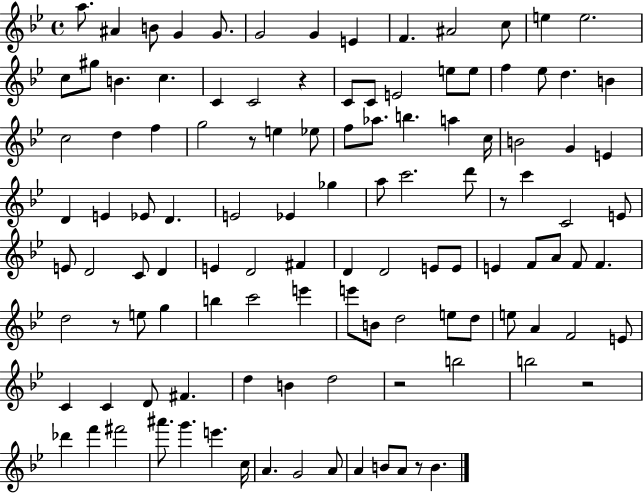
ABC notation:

X:1
T:
M:C
L:1/8
K:Bb
a3/2 ^A2 =B G2 G3/2 | G4 G2 =E2 | F3 ^A4 c | =e2 =e6 |
c ^g =B3 c3 | C2 C4 z2 | C C =E4 =e =e | f2 e d3 =B2 |
c4 d2 f2 | g4 z =e2 _e | f _a3/2 =b3 =a2 c/2 | =B4 G2 =E2 |
D2 =E2 _E D3 | =E4 _E2 _g2 | a c'6 d' | z c'2 C4 =E |
=E D4 C D2 | =E2 D4 ^F2 | D2 D4 =E =E | =E2 F A F F3 |
d4 z =e g2 | =b2 c'4 =e'2 | =e' =B d4 =e d | =e A2 F4 =E |
C2 C2 D ^F3 | d2 =B2 d4 | z4 =b4 | =b4 z4 |
_d'2 f'2 ^f'4 | ^a'3/2 g'3 =e'3 c/2 | A3 G4 A | A2 =B A z =B3 |]